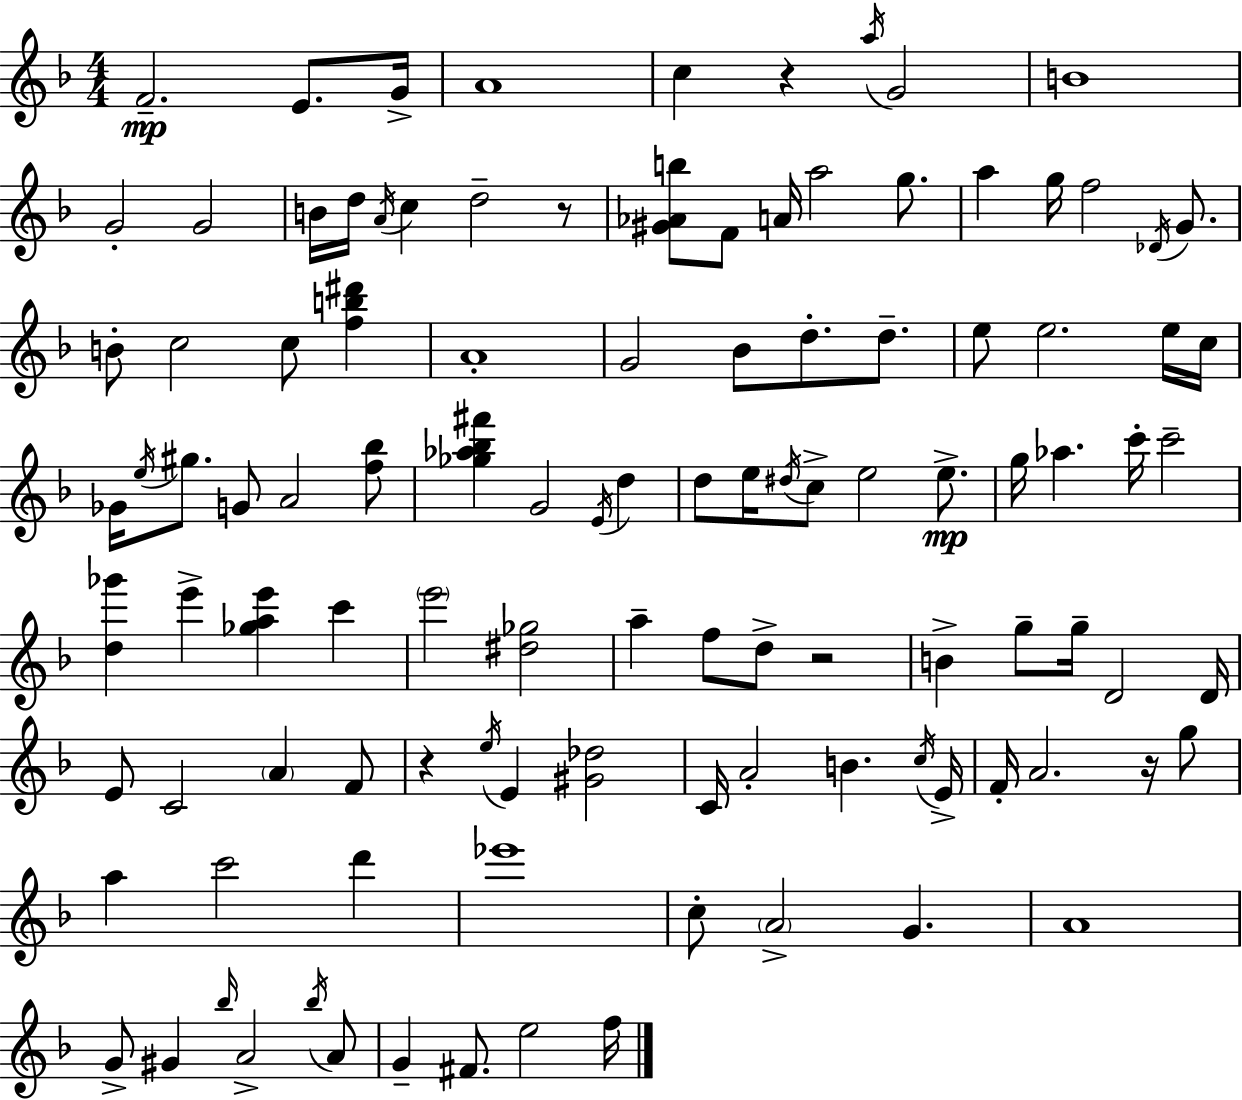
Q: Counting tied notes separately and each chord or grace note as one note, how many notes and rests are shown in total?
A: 110